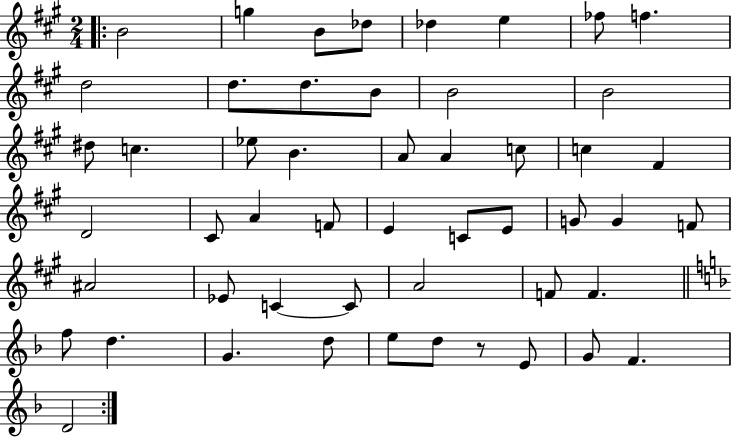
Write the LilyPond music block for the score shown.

{
  \clef treble
  \numericTimeSignature
  \time 2/4
  \key a \major
  \repeat volta 2 { \bar ".|:" b'2 | g''4 b'8 des''8 | des''4 e''4 | fes''8 f''4. | \break d''2 | d''8. d''8. b'8 | b'2 | b'2 | \break dis''8 c''4. | ees''8 b'4. | a'8 a'4 c''8 | c''4 fis'4 | \break d'2 | cis'8 a'4 f'8 | e'4 c'8 e'8 | g'8 g'4 f'8 | \break ais'2 | ees'8 c'4~ c'8 | a'2 | f'8 f'4. | \break \bar "||" \break \key f \major f''8 d''4. | g'4. d''8 | e''8 d''8 r8 e'8 | g'8 f'4. | \break d'2 | }
}